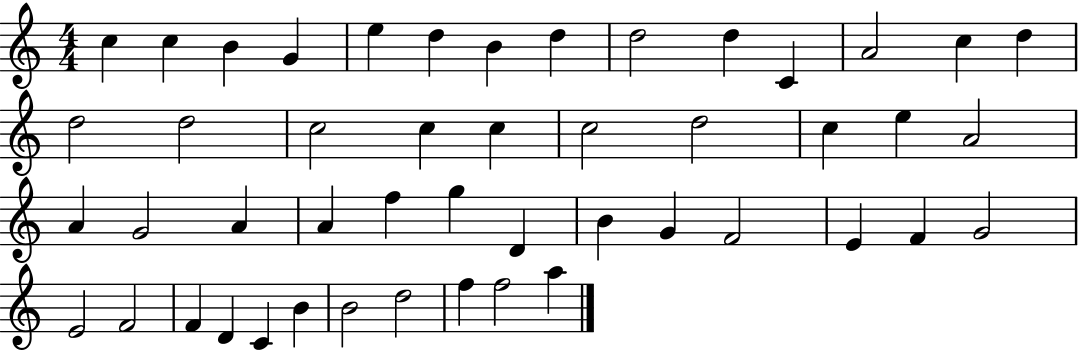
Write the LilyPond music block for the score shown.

{
  \clef treble
  \numericTimeSignature
  \time 4/4
  \key c \major
  c''4 c''4 b'4 g'4 | e''4 d''4 b'4 d''4 | d''2 d''4 c'4 | a'2 c''4 d''4 | \break d''2 d''2 | c''2 c''4 c''4 | c''2 d''2 | c''4 e''4 a'2 | \break a'4 g'2 a'4 | a'4 f''4 g''4 d'4 | b'4 g'4 f'2 | e'4 f'4 g'2 | \break e'2 f'2 | f'4 d'4 c'4 b'4 | b'2 d''2 | f''4 f''2 a''4 | \break \bar "|."
}